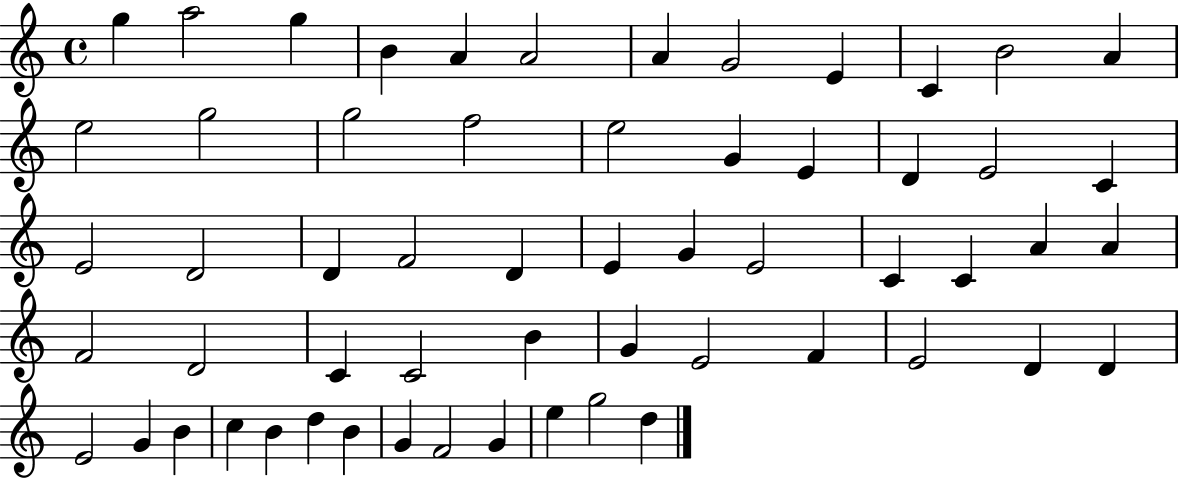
X:1
T:
M:C
L:1/8
K:C
g2 a4 g2 | B2 A2 A4 | A2 G4 E2 | C2 B4 A2 |
e4 g4 | g4 f4 | e4 G2 E2 | D2 E4 C2 |
E4 D4 | D2 F4 D2 | E2 G2 E4 | C2 C2 A2 A2 |
F4 D4 | C2 C4 B2 | G2 E4 F2 | E4 D2 D2 |
E4 G2 B2 | c2 B2 d2 B2 | G2 F4 G2 | e2 g4 d2 |]